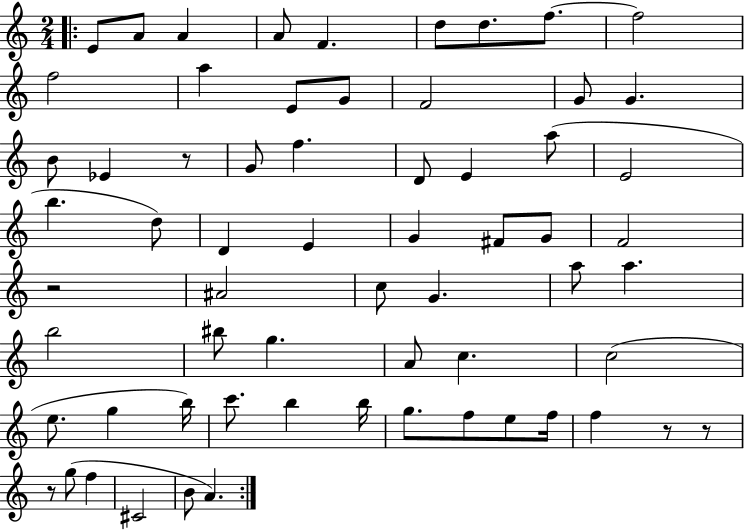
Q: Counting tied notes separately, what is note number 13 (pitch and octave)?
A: G4